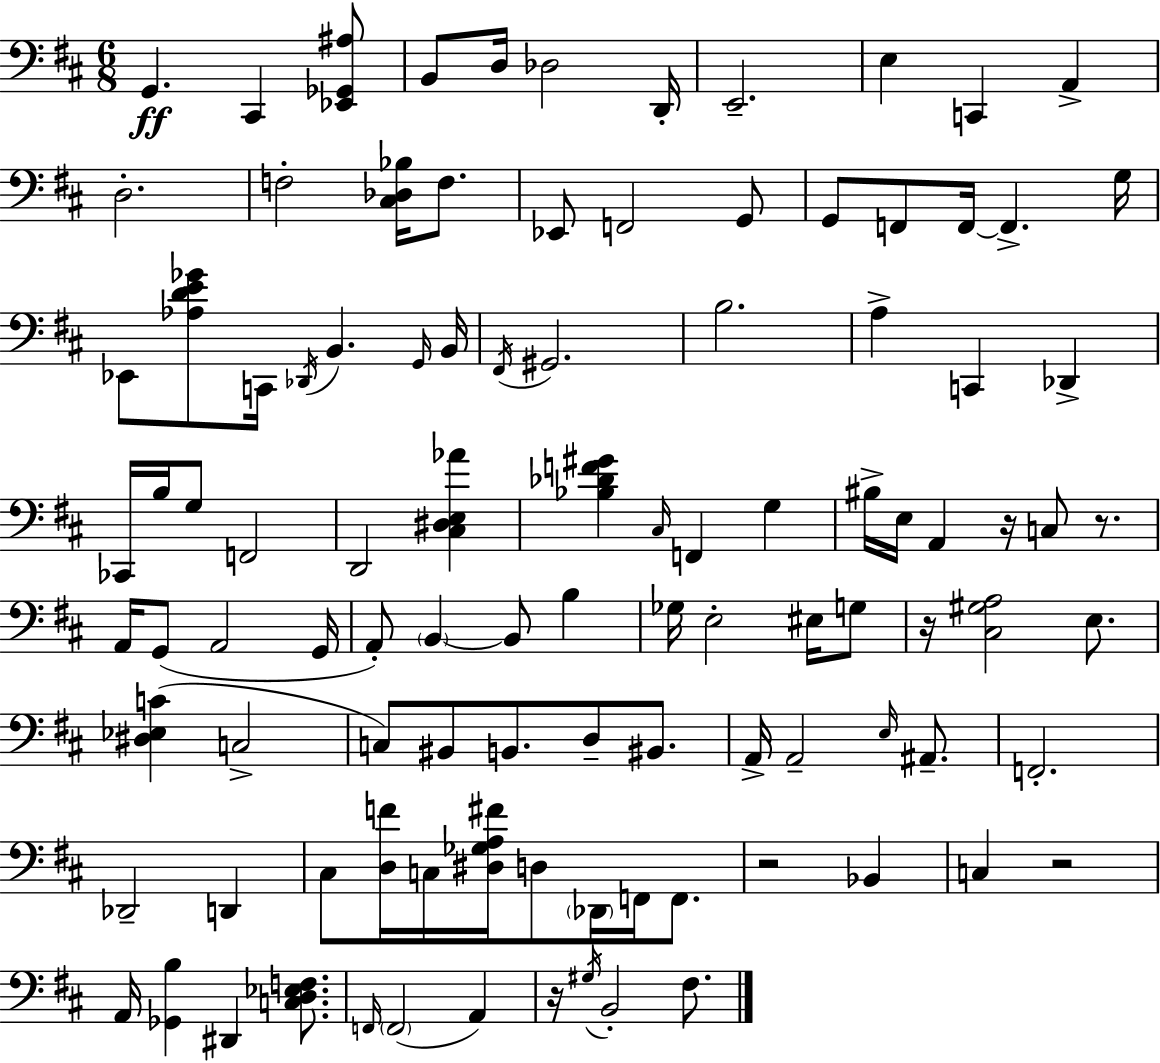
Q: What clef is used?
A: bass